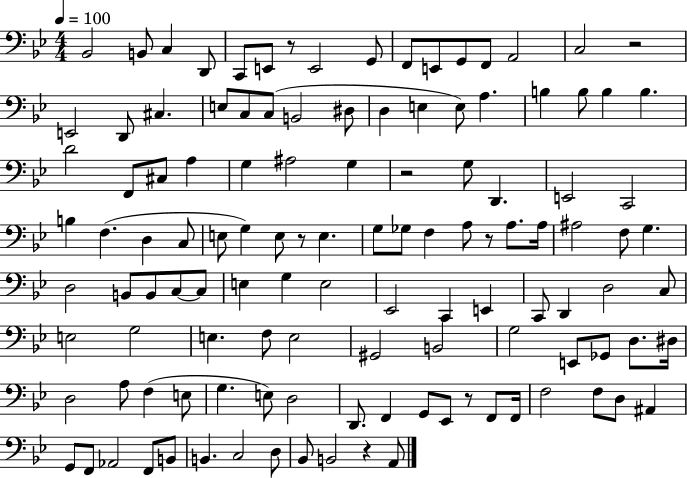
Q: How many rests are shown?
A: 7